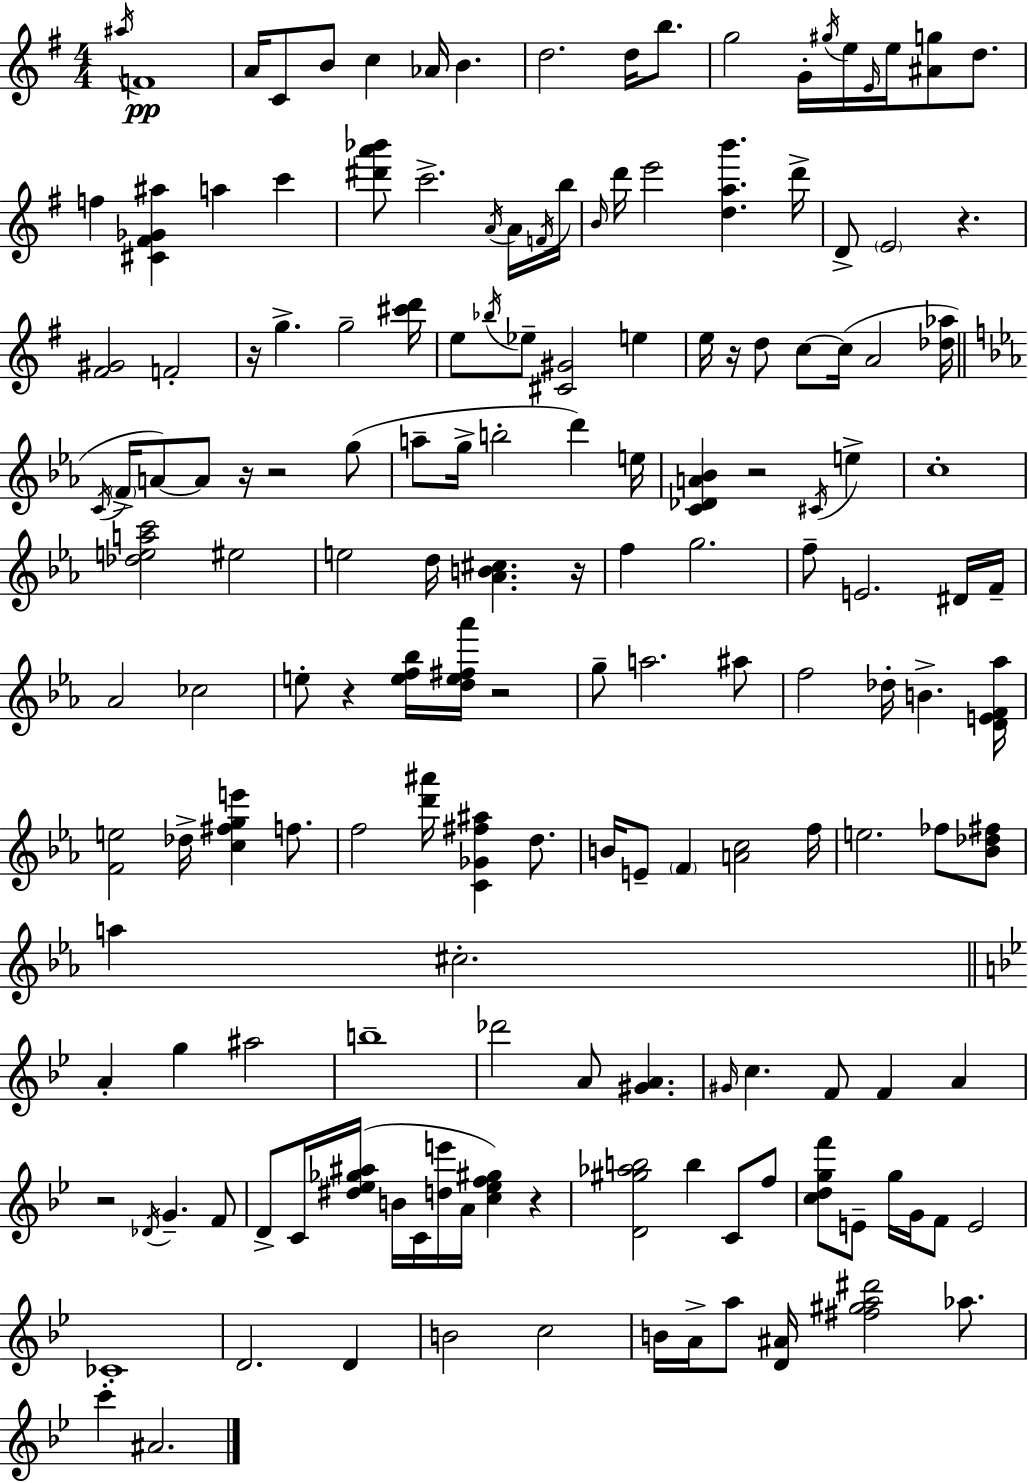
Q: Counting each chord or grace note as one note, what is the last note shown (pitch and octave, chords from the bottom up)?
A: A#4